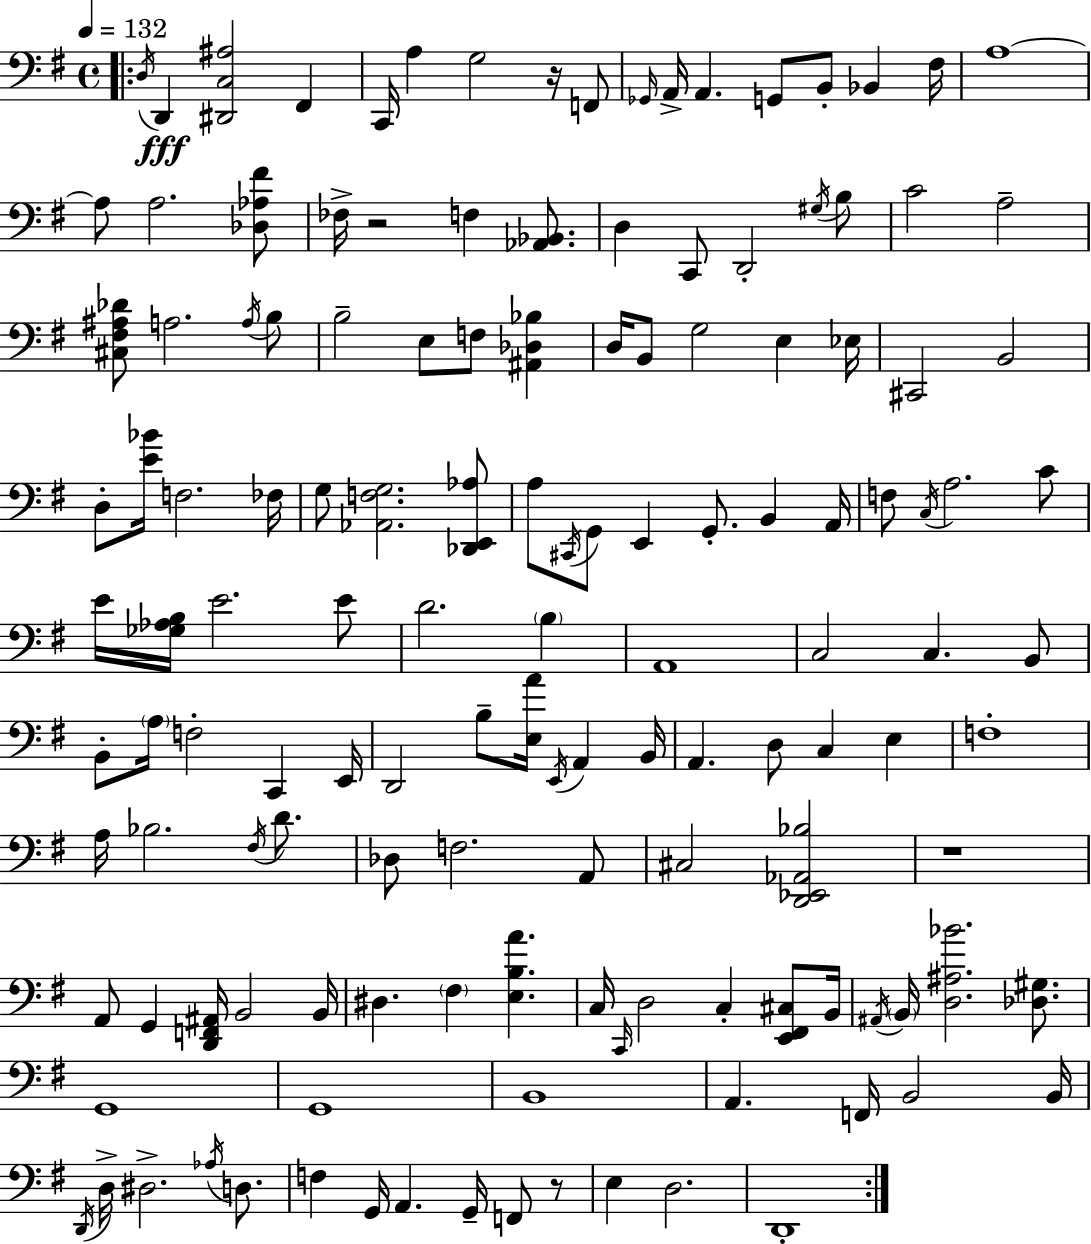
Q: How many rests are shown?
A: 4